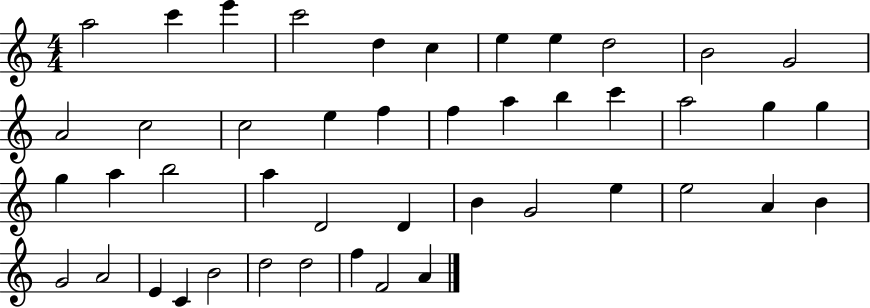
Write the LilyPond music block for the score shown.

{
  \clef treble
  \numericTimeSignature
  \time 4/4
  \key c \major
  a''2 c'''4 e'''4 | c'''2 d''4 c''4 | e''4 e''4 d''2 | b'2 g'2 | \break a'2 c''2 | c''2 e''4 f''4 | f''4 a''4 b''4 c'''4 | a''2 g''4 g''4 | \break g''4 a''4 b''2 | a''4 d'2 d'4 | b'4 g'2 e''4 | e''2 a'4 b'4 | \break g'2 a'2 | e'4 c'4 b'2 | d''2 d''2 | f''4 f'2 a'4 | \break \bar "|."
}